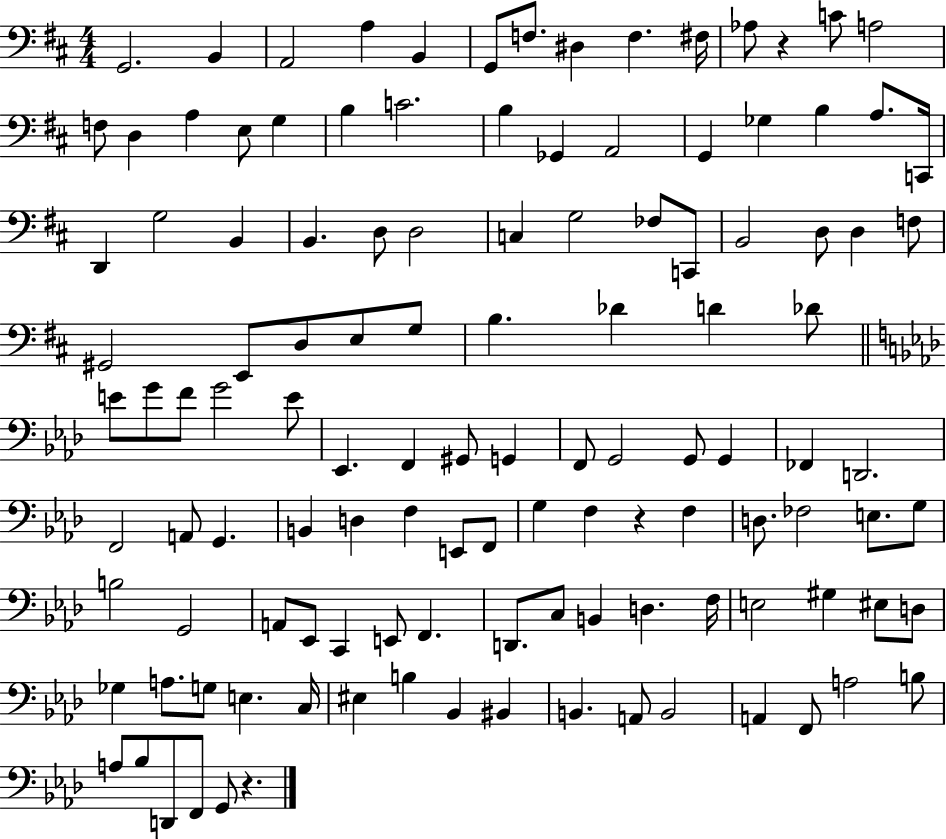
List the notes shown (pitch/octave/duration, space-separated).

G2/h. B2/q A2/h A3/q B2/q G2/e F3/e. D#3/q F3/q. F#3/s Ab3/e R/q C4/e A3/h F3/e D3/q A3/q E3/e G3/q B3/q C4/h. B3/q Gb2/q A2/h G2/q Gb3/q B3/q A3/e. C2/s D2/q G3/h B2/q B2/q. D3/e D3/h C3/q G3/h Fb3/e C2/e B2/h D3/e D3/q F3/e G#2/h E2/e D3/e E3/e G3/e B3/q. Db4/q D4/q Db4/e E4/e G4/e F4/e G4/h E4/e Eb2/q. F2/q G#2/e G2/q F2/e G2/h G2/e G2/q Fb2/q D2/h. F2/h A2/e G2/q. B2/q D3/q F3/q E2/e F2/e G3/q F3/q R/q F3/q D3/e. Fb3/h E3/e. G3/e B3/h G2/h A2/e Eb2/e C2/q E2/e F2/q. D2/e. C3/e B2/q D3/q. F3/s E3/h G#3/q E#3/e D3/e Gb3/q A3/e. G3/e E3/q. C3/s E#3/q B3/q Bb2/q B#2/q B2/q. A2/e B2/h A2/q F2/e A3/h B3/e A3/e Bb3/e D2/e F2/e G2/e R/q.